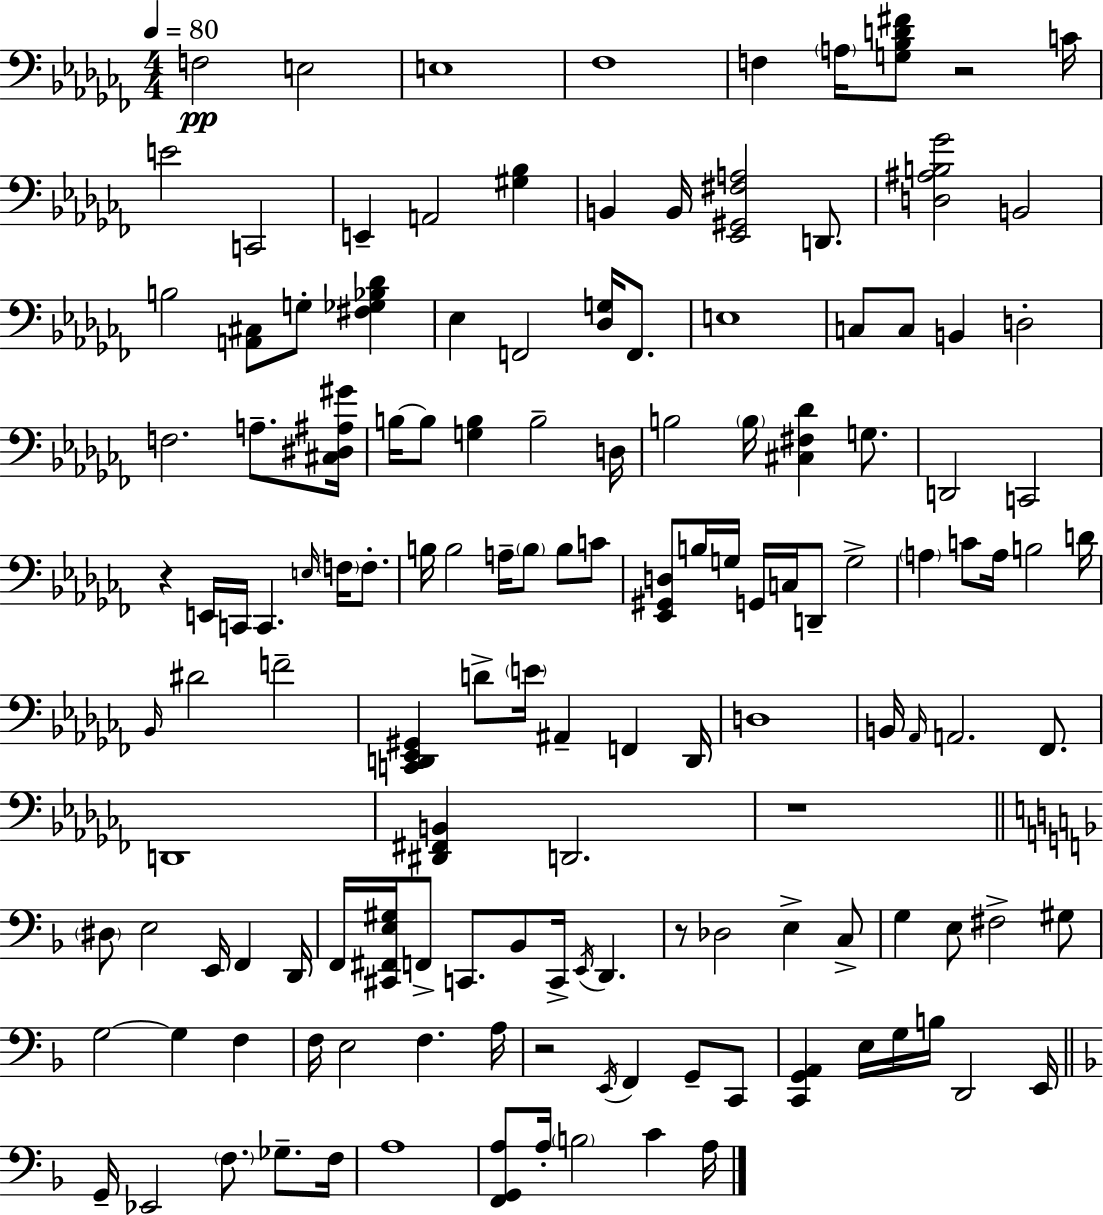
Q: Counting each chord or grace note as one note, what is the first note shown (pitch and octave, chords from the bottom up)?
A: F3